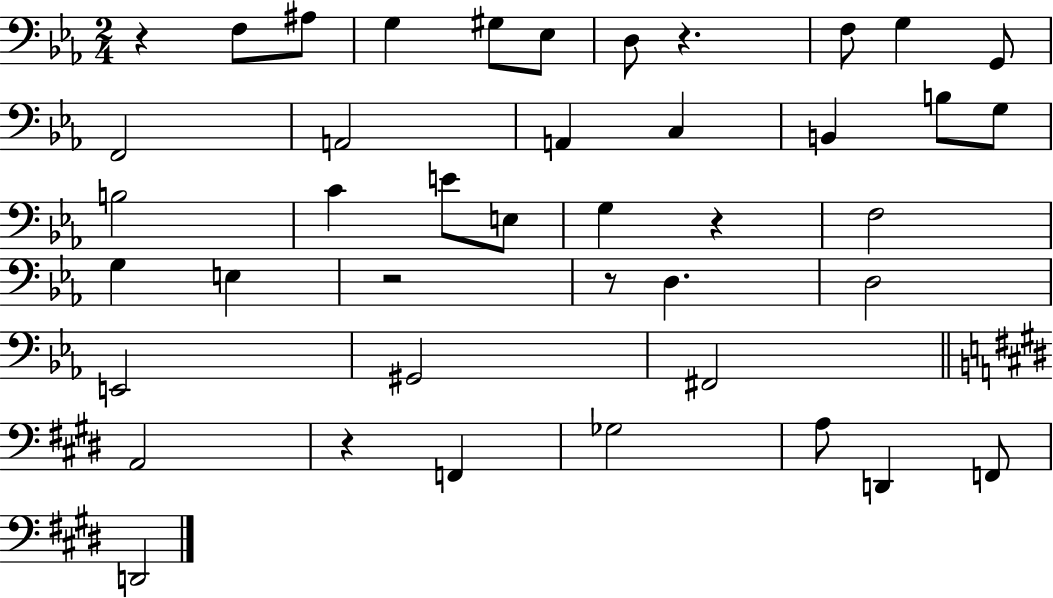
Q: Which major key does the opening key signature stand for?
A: Eb major